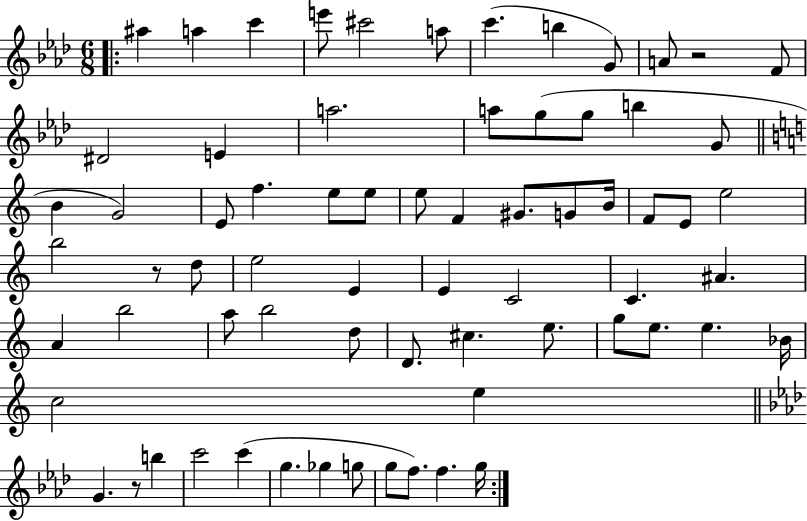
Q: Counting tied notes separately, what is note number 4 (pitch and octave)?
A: E6